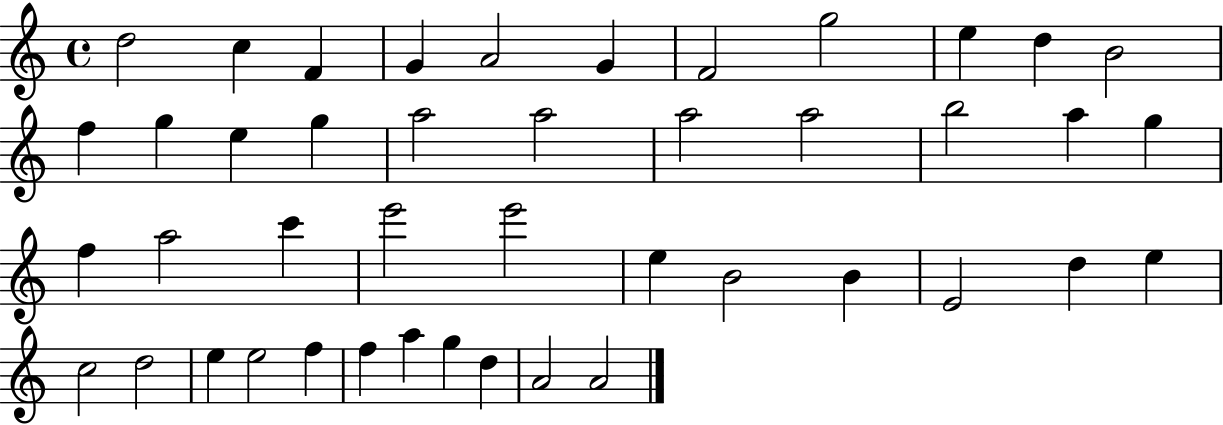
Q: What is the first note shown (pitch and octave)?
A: D5